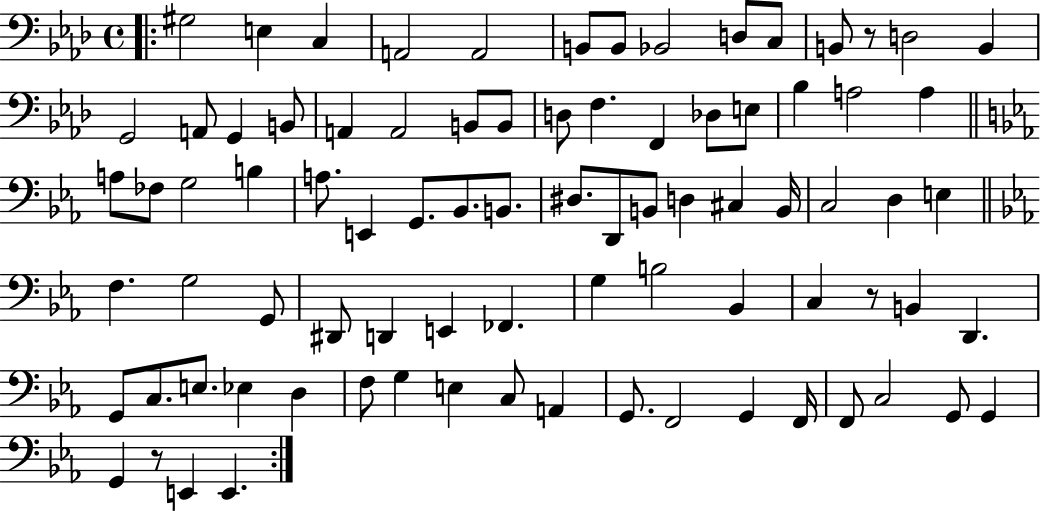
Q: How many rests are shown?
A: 3